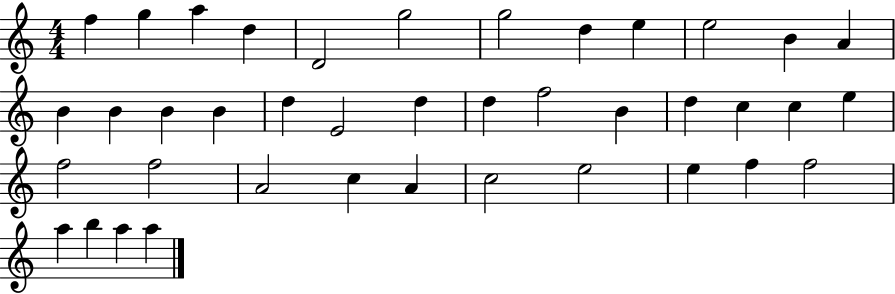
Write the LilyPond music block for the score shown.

{
  \clef treble
  \numericTimeSignature
  \time 4/4
  \key c \major
  f''4 g''4 a''4 d''4 | d'2 g''2 | g''2 d''4 e''4 | e''2 b'4 a'4 | \break b'4 b'4 b'4 b'4 | d''4 e'2 d''4 | d''4 f''2 b'4 | d''4 c''4 c''4 e''4 | \break f''2 f''2 | a'2 c''4 a'4 | c''2 e''2 | e''4 f''4 f''2 | \break a''4 b''4 a''4 a''4 | \bar "|."
}